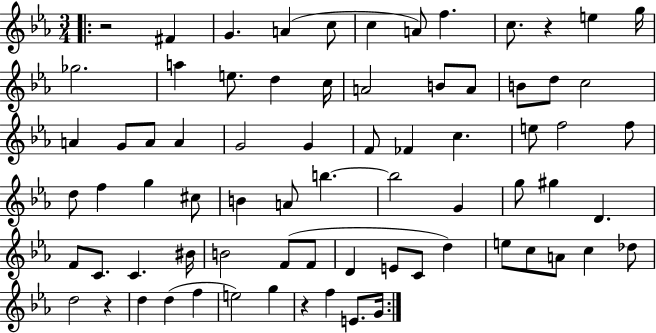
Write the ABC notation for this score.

X:1
T:
M:3/4
L:1/8
K:Eb
|: z4 ^F2 | G3 (=A2 c | c2 =A) f3 | c3/2 z2 =e2 g/2 |
_g6 | =a2 =e3/2 d2 c/2 | =A4 =B =A | =B d c4 |
=A2 G =A =A2 | G4 G2 | F _F2 c3 | =e f4 f |
d f2 g2 ^c | =B2 =A =b3- | =b4 G2 | g ^g2 D3 |
F C3/2 C3 ^B/2 | =B4 (F F | D2 =E C d2) | =e c =A c2 _d |
d4 z2 | d2 (d2 f2 | =e4) g2 | z2 f2 =E3/2 G/2 :|